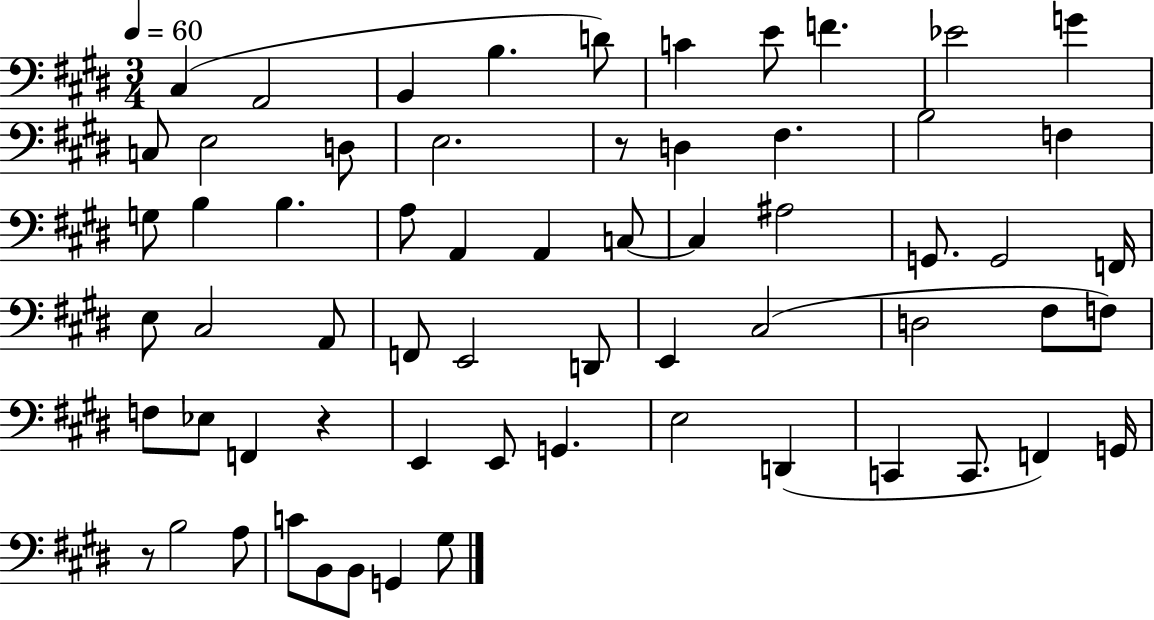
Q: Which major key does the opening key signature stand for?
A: E major